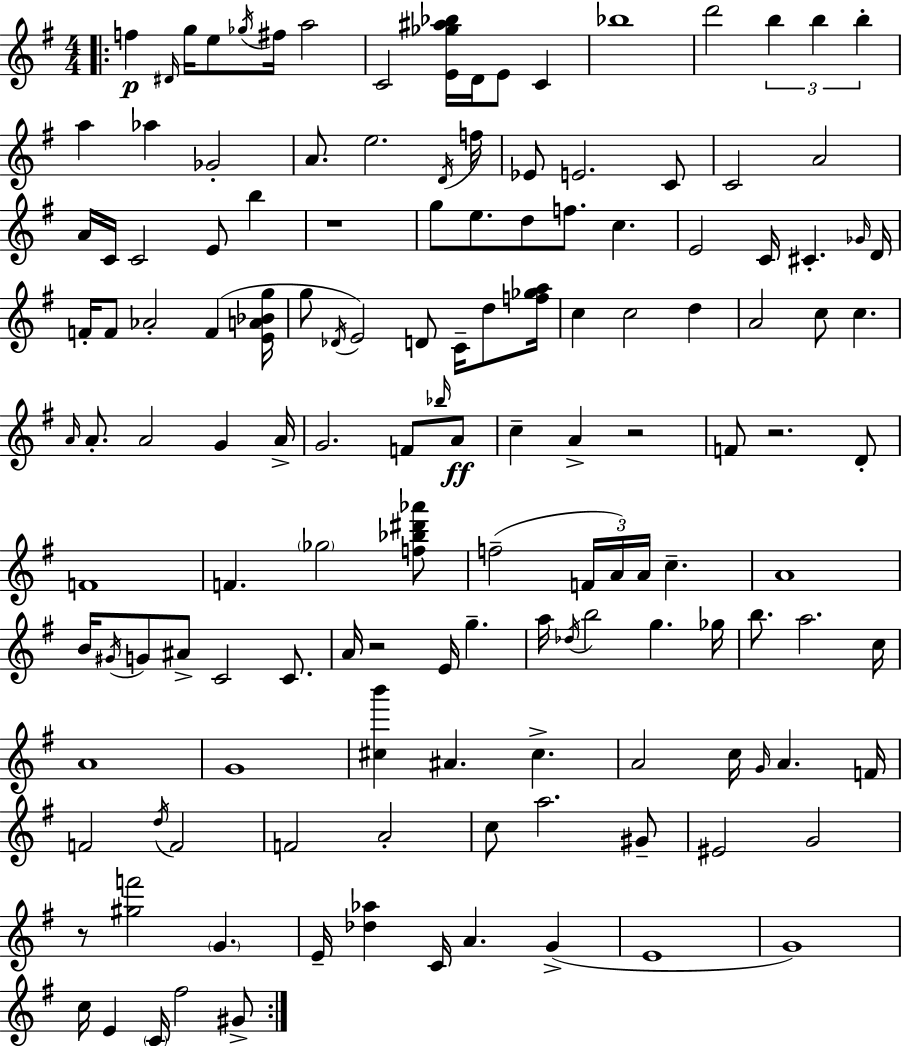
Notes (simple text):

F5/q {D#4/s} G5/s E5/e {Gb5/s} F#5/s A5/h C4/h [E4,Gb5,A#5,Bb5]/s D4/s E4/e C4/q Bb5/w D6/h 3(B5/q B5/q B5/q) A5/q Ab5/q Gb4/h A4/e. E5/h. {D4/s} F5/s Eb4/e E4/h. C4/e C4/h A4/h A4/s C4/s C4/h E4/e B5/q R/w G5/e E5/e. D5/e F5/e. C5/q. E4/h C4/s C#4/q. {Gb4/s} D4/s F4/s F4/e Ab4/h F4/q [E4,A4,Bb4,G5]/s G5/e {Db4/s} E4/h D4/e C4/s D5/e [F5,Gb5,A5]/s C5/q C5/h D5/q A4/h C5/e C5/q. {A4/s} A4/e. A4/h G4/q A4/s G4/h. F4/e {Bb5/s} A4/e C5/q A4/q R/h F4/e R/h. D4/e F4/w F4/q. Gb5/h [F5,Bb5,D#6,Ab6]/e F5/h 3(F4/s A4/s A4/s) C5/q. A4/w B4/s {G#4/s} G4/e A#4/e C4/h C4/e. A4/s R/h E4/s G5/q. A5/s {Db5/s} B5/h G5/q. Gb5/s B5/e. A5/h. C5/s A4/w G4/w [C#5,B6]/q A#4/q. C#5/q. A4/h C5/s {G4/s} A4/q. F4/s F4/h {D5/s} F4/h F4/h A4/h C5/e A5/h. G#4/e E#4/h G4/h R/e [G#5,F6]/h G4/q. E4/s [Db5,Ab5]/q C4/s A4/q. G4/q E4/w G4/w C5/s E4/q C4/s F#5/h G#4/e